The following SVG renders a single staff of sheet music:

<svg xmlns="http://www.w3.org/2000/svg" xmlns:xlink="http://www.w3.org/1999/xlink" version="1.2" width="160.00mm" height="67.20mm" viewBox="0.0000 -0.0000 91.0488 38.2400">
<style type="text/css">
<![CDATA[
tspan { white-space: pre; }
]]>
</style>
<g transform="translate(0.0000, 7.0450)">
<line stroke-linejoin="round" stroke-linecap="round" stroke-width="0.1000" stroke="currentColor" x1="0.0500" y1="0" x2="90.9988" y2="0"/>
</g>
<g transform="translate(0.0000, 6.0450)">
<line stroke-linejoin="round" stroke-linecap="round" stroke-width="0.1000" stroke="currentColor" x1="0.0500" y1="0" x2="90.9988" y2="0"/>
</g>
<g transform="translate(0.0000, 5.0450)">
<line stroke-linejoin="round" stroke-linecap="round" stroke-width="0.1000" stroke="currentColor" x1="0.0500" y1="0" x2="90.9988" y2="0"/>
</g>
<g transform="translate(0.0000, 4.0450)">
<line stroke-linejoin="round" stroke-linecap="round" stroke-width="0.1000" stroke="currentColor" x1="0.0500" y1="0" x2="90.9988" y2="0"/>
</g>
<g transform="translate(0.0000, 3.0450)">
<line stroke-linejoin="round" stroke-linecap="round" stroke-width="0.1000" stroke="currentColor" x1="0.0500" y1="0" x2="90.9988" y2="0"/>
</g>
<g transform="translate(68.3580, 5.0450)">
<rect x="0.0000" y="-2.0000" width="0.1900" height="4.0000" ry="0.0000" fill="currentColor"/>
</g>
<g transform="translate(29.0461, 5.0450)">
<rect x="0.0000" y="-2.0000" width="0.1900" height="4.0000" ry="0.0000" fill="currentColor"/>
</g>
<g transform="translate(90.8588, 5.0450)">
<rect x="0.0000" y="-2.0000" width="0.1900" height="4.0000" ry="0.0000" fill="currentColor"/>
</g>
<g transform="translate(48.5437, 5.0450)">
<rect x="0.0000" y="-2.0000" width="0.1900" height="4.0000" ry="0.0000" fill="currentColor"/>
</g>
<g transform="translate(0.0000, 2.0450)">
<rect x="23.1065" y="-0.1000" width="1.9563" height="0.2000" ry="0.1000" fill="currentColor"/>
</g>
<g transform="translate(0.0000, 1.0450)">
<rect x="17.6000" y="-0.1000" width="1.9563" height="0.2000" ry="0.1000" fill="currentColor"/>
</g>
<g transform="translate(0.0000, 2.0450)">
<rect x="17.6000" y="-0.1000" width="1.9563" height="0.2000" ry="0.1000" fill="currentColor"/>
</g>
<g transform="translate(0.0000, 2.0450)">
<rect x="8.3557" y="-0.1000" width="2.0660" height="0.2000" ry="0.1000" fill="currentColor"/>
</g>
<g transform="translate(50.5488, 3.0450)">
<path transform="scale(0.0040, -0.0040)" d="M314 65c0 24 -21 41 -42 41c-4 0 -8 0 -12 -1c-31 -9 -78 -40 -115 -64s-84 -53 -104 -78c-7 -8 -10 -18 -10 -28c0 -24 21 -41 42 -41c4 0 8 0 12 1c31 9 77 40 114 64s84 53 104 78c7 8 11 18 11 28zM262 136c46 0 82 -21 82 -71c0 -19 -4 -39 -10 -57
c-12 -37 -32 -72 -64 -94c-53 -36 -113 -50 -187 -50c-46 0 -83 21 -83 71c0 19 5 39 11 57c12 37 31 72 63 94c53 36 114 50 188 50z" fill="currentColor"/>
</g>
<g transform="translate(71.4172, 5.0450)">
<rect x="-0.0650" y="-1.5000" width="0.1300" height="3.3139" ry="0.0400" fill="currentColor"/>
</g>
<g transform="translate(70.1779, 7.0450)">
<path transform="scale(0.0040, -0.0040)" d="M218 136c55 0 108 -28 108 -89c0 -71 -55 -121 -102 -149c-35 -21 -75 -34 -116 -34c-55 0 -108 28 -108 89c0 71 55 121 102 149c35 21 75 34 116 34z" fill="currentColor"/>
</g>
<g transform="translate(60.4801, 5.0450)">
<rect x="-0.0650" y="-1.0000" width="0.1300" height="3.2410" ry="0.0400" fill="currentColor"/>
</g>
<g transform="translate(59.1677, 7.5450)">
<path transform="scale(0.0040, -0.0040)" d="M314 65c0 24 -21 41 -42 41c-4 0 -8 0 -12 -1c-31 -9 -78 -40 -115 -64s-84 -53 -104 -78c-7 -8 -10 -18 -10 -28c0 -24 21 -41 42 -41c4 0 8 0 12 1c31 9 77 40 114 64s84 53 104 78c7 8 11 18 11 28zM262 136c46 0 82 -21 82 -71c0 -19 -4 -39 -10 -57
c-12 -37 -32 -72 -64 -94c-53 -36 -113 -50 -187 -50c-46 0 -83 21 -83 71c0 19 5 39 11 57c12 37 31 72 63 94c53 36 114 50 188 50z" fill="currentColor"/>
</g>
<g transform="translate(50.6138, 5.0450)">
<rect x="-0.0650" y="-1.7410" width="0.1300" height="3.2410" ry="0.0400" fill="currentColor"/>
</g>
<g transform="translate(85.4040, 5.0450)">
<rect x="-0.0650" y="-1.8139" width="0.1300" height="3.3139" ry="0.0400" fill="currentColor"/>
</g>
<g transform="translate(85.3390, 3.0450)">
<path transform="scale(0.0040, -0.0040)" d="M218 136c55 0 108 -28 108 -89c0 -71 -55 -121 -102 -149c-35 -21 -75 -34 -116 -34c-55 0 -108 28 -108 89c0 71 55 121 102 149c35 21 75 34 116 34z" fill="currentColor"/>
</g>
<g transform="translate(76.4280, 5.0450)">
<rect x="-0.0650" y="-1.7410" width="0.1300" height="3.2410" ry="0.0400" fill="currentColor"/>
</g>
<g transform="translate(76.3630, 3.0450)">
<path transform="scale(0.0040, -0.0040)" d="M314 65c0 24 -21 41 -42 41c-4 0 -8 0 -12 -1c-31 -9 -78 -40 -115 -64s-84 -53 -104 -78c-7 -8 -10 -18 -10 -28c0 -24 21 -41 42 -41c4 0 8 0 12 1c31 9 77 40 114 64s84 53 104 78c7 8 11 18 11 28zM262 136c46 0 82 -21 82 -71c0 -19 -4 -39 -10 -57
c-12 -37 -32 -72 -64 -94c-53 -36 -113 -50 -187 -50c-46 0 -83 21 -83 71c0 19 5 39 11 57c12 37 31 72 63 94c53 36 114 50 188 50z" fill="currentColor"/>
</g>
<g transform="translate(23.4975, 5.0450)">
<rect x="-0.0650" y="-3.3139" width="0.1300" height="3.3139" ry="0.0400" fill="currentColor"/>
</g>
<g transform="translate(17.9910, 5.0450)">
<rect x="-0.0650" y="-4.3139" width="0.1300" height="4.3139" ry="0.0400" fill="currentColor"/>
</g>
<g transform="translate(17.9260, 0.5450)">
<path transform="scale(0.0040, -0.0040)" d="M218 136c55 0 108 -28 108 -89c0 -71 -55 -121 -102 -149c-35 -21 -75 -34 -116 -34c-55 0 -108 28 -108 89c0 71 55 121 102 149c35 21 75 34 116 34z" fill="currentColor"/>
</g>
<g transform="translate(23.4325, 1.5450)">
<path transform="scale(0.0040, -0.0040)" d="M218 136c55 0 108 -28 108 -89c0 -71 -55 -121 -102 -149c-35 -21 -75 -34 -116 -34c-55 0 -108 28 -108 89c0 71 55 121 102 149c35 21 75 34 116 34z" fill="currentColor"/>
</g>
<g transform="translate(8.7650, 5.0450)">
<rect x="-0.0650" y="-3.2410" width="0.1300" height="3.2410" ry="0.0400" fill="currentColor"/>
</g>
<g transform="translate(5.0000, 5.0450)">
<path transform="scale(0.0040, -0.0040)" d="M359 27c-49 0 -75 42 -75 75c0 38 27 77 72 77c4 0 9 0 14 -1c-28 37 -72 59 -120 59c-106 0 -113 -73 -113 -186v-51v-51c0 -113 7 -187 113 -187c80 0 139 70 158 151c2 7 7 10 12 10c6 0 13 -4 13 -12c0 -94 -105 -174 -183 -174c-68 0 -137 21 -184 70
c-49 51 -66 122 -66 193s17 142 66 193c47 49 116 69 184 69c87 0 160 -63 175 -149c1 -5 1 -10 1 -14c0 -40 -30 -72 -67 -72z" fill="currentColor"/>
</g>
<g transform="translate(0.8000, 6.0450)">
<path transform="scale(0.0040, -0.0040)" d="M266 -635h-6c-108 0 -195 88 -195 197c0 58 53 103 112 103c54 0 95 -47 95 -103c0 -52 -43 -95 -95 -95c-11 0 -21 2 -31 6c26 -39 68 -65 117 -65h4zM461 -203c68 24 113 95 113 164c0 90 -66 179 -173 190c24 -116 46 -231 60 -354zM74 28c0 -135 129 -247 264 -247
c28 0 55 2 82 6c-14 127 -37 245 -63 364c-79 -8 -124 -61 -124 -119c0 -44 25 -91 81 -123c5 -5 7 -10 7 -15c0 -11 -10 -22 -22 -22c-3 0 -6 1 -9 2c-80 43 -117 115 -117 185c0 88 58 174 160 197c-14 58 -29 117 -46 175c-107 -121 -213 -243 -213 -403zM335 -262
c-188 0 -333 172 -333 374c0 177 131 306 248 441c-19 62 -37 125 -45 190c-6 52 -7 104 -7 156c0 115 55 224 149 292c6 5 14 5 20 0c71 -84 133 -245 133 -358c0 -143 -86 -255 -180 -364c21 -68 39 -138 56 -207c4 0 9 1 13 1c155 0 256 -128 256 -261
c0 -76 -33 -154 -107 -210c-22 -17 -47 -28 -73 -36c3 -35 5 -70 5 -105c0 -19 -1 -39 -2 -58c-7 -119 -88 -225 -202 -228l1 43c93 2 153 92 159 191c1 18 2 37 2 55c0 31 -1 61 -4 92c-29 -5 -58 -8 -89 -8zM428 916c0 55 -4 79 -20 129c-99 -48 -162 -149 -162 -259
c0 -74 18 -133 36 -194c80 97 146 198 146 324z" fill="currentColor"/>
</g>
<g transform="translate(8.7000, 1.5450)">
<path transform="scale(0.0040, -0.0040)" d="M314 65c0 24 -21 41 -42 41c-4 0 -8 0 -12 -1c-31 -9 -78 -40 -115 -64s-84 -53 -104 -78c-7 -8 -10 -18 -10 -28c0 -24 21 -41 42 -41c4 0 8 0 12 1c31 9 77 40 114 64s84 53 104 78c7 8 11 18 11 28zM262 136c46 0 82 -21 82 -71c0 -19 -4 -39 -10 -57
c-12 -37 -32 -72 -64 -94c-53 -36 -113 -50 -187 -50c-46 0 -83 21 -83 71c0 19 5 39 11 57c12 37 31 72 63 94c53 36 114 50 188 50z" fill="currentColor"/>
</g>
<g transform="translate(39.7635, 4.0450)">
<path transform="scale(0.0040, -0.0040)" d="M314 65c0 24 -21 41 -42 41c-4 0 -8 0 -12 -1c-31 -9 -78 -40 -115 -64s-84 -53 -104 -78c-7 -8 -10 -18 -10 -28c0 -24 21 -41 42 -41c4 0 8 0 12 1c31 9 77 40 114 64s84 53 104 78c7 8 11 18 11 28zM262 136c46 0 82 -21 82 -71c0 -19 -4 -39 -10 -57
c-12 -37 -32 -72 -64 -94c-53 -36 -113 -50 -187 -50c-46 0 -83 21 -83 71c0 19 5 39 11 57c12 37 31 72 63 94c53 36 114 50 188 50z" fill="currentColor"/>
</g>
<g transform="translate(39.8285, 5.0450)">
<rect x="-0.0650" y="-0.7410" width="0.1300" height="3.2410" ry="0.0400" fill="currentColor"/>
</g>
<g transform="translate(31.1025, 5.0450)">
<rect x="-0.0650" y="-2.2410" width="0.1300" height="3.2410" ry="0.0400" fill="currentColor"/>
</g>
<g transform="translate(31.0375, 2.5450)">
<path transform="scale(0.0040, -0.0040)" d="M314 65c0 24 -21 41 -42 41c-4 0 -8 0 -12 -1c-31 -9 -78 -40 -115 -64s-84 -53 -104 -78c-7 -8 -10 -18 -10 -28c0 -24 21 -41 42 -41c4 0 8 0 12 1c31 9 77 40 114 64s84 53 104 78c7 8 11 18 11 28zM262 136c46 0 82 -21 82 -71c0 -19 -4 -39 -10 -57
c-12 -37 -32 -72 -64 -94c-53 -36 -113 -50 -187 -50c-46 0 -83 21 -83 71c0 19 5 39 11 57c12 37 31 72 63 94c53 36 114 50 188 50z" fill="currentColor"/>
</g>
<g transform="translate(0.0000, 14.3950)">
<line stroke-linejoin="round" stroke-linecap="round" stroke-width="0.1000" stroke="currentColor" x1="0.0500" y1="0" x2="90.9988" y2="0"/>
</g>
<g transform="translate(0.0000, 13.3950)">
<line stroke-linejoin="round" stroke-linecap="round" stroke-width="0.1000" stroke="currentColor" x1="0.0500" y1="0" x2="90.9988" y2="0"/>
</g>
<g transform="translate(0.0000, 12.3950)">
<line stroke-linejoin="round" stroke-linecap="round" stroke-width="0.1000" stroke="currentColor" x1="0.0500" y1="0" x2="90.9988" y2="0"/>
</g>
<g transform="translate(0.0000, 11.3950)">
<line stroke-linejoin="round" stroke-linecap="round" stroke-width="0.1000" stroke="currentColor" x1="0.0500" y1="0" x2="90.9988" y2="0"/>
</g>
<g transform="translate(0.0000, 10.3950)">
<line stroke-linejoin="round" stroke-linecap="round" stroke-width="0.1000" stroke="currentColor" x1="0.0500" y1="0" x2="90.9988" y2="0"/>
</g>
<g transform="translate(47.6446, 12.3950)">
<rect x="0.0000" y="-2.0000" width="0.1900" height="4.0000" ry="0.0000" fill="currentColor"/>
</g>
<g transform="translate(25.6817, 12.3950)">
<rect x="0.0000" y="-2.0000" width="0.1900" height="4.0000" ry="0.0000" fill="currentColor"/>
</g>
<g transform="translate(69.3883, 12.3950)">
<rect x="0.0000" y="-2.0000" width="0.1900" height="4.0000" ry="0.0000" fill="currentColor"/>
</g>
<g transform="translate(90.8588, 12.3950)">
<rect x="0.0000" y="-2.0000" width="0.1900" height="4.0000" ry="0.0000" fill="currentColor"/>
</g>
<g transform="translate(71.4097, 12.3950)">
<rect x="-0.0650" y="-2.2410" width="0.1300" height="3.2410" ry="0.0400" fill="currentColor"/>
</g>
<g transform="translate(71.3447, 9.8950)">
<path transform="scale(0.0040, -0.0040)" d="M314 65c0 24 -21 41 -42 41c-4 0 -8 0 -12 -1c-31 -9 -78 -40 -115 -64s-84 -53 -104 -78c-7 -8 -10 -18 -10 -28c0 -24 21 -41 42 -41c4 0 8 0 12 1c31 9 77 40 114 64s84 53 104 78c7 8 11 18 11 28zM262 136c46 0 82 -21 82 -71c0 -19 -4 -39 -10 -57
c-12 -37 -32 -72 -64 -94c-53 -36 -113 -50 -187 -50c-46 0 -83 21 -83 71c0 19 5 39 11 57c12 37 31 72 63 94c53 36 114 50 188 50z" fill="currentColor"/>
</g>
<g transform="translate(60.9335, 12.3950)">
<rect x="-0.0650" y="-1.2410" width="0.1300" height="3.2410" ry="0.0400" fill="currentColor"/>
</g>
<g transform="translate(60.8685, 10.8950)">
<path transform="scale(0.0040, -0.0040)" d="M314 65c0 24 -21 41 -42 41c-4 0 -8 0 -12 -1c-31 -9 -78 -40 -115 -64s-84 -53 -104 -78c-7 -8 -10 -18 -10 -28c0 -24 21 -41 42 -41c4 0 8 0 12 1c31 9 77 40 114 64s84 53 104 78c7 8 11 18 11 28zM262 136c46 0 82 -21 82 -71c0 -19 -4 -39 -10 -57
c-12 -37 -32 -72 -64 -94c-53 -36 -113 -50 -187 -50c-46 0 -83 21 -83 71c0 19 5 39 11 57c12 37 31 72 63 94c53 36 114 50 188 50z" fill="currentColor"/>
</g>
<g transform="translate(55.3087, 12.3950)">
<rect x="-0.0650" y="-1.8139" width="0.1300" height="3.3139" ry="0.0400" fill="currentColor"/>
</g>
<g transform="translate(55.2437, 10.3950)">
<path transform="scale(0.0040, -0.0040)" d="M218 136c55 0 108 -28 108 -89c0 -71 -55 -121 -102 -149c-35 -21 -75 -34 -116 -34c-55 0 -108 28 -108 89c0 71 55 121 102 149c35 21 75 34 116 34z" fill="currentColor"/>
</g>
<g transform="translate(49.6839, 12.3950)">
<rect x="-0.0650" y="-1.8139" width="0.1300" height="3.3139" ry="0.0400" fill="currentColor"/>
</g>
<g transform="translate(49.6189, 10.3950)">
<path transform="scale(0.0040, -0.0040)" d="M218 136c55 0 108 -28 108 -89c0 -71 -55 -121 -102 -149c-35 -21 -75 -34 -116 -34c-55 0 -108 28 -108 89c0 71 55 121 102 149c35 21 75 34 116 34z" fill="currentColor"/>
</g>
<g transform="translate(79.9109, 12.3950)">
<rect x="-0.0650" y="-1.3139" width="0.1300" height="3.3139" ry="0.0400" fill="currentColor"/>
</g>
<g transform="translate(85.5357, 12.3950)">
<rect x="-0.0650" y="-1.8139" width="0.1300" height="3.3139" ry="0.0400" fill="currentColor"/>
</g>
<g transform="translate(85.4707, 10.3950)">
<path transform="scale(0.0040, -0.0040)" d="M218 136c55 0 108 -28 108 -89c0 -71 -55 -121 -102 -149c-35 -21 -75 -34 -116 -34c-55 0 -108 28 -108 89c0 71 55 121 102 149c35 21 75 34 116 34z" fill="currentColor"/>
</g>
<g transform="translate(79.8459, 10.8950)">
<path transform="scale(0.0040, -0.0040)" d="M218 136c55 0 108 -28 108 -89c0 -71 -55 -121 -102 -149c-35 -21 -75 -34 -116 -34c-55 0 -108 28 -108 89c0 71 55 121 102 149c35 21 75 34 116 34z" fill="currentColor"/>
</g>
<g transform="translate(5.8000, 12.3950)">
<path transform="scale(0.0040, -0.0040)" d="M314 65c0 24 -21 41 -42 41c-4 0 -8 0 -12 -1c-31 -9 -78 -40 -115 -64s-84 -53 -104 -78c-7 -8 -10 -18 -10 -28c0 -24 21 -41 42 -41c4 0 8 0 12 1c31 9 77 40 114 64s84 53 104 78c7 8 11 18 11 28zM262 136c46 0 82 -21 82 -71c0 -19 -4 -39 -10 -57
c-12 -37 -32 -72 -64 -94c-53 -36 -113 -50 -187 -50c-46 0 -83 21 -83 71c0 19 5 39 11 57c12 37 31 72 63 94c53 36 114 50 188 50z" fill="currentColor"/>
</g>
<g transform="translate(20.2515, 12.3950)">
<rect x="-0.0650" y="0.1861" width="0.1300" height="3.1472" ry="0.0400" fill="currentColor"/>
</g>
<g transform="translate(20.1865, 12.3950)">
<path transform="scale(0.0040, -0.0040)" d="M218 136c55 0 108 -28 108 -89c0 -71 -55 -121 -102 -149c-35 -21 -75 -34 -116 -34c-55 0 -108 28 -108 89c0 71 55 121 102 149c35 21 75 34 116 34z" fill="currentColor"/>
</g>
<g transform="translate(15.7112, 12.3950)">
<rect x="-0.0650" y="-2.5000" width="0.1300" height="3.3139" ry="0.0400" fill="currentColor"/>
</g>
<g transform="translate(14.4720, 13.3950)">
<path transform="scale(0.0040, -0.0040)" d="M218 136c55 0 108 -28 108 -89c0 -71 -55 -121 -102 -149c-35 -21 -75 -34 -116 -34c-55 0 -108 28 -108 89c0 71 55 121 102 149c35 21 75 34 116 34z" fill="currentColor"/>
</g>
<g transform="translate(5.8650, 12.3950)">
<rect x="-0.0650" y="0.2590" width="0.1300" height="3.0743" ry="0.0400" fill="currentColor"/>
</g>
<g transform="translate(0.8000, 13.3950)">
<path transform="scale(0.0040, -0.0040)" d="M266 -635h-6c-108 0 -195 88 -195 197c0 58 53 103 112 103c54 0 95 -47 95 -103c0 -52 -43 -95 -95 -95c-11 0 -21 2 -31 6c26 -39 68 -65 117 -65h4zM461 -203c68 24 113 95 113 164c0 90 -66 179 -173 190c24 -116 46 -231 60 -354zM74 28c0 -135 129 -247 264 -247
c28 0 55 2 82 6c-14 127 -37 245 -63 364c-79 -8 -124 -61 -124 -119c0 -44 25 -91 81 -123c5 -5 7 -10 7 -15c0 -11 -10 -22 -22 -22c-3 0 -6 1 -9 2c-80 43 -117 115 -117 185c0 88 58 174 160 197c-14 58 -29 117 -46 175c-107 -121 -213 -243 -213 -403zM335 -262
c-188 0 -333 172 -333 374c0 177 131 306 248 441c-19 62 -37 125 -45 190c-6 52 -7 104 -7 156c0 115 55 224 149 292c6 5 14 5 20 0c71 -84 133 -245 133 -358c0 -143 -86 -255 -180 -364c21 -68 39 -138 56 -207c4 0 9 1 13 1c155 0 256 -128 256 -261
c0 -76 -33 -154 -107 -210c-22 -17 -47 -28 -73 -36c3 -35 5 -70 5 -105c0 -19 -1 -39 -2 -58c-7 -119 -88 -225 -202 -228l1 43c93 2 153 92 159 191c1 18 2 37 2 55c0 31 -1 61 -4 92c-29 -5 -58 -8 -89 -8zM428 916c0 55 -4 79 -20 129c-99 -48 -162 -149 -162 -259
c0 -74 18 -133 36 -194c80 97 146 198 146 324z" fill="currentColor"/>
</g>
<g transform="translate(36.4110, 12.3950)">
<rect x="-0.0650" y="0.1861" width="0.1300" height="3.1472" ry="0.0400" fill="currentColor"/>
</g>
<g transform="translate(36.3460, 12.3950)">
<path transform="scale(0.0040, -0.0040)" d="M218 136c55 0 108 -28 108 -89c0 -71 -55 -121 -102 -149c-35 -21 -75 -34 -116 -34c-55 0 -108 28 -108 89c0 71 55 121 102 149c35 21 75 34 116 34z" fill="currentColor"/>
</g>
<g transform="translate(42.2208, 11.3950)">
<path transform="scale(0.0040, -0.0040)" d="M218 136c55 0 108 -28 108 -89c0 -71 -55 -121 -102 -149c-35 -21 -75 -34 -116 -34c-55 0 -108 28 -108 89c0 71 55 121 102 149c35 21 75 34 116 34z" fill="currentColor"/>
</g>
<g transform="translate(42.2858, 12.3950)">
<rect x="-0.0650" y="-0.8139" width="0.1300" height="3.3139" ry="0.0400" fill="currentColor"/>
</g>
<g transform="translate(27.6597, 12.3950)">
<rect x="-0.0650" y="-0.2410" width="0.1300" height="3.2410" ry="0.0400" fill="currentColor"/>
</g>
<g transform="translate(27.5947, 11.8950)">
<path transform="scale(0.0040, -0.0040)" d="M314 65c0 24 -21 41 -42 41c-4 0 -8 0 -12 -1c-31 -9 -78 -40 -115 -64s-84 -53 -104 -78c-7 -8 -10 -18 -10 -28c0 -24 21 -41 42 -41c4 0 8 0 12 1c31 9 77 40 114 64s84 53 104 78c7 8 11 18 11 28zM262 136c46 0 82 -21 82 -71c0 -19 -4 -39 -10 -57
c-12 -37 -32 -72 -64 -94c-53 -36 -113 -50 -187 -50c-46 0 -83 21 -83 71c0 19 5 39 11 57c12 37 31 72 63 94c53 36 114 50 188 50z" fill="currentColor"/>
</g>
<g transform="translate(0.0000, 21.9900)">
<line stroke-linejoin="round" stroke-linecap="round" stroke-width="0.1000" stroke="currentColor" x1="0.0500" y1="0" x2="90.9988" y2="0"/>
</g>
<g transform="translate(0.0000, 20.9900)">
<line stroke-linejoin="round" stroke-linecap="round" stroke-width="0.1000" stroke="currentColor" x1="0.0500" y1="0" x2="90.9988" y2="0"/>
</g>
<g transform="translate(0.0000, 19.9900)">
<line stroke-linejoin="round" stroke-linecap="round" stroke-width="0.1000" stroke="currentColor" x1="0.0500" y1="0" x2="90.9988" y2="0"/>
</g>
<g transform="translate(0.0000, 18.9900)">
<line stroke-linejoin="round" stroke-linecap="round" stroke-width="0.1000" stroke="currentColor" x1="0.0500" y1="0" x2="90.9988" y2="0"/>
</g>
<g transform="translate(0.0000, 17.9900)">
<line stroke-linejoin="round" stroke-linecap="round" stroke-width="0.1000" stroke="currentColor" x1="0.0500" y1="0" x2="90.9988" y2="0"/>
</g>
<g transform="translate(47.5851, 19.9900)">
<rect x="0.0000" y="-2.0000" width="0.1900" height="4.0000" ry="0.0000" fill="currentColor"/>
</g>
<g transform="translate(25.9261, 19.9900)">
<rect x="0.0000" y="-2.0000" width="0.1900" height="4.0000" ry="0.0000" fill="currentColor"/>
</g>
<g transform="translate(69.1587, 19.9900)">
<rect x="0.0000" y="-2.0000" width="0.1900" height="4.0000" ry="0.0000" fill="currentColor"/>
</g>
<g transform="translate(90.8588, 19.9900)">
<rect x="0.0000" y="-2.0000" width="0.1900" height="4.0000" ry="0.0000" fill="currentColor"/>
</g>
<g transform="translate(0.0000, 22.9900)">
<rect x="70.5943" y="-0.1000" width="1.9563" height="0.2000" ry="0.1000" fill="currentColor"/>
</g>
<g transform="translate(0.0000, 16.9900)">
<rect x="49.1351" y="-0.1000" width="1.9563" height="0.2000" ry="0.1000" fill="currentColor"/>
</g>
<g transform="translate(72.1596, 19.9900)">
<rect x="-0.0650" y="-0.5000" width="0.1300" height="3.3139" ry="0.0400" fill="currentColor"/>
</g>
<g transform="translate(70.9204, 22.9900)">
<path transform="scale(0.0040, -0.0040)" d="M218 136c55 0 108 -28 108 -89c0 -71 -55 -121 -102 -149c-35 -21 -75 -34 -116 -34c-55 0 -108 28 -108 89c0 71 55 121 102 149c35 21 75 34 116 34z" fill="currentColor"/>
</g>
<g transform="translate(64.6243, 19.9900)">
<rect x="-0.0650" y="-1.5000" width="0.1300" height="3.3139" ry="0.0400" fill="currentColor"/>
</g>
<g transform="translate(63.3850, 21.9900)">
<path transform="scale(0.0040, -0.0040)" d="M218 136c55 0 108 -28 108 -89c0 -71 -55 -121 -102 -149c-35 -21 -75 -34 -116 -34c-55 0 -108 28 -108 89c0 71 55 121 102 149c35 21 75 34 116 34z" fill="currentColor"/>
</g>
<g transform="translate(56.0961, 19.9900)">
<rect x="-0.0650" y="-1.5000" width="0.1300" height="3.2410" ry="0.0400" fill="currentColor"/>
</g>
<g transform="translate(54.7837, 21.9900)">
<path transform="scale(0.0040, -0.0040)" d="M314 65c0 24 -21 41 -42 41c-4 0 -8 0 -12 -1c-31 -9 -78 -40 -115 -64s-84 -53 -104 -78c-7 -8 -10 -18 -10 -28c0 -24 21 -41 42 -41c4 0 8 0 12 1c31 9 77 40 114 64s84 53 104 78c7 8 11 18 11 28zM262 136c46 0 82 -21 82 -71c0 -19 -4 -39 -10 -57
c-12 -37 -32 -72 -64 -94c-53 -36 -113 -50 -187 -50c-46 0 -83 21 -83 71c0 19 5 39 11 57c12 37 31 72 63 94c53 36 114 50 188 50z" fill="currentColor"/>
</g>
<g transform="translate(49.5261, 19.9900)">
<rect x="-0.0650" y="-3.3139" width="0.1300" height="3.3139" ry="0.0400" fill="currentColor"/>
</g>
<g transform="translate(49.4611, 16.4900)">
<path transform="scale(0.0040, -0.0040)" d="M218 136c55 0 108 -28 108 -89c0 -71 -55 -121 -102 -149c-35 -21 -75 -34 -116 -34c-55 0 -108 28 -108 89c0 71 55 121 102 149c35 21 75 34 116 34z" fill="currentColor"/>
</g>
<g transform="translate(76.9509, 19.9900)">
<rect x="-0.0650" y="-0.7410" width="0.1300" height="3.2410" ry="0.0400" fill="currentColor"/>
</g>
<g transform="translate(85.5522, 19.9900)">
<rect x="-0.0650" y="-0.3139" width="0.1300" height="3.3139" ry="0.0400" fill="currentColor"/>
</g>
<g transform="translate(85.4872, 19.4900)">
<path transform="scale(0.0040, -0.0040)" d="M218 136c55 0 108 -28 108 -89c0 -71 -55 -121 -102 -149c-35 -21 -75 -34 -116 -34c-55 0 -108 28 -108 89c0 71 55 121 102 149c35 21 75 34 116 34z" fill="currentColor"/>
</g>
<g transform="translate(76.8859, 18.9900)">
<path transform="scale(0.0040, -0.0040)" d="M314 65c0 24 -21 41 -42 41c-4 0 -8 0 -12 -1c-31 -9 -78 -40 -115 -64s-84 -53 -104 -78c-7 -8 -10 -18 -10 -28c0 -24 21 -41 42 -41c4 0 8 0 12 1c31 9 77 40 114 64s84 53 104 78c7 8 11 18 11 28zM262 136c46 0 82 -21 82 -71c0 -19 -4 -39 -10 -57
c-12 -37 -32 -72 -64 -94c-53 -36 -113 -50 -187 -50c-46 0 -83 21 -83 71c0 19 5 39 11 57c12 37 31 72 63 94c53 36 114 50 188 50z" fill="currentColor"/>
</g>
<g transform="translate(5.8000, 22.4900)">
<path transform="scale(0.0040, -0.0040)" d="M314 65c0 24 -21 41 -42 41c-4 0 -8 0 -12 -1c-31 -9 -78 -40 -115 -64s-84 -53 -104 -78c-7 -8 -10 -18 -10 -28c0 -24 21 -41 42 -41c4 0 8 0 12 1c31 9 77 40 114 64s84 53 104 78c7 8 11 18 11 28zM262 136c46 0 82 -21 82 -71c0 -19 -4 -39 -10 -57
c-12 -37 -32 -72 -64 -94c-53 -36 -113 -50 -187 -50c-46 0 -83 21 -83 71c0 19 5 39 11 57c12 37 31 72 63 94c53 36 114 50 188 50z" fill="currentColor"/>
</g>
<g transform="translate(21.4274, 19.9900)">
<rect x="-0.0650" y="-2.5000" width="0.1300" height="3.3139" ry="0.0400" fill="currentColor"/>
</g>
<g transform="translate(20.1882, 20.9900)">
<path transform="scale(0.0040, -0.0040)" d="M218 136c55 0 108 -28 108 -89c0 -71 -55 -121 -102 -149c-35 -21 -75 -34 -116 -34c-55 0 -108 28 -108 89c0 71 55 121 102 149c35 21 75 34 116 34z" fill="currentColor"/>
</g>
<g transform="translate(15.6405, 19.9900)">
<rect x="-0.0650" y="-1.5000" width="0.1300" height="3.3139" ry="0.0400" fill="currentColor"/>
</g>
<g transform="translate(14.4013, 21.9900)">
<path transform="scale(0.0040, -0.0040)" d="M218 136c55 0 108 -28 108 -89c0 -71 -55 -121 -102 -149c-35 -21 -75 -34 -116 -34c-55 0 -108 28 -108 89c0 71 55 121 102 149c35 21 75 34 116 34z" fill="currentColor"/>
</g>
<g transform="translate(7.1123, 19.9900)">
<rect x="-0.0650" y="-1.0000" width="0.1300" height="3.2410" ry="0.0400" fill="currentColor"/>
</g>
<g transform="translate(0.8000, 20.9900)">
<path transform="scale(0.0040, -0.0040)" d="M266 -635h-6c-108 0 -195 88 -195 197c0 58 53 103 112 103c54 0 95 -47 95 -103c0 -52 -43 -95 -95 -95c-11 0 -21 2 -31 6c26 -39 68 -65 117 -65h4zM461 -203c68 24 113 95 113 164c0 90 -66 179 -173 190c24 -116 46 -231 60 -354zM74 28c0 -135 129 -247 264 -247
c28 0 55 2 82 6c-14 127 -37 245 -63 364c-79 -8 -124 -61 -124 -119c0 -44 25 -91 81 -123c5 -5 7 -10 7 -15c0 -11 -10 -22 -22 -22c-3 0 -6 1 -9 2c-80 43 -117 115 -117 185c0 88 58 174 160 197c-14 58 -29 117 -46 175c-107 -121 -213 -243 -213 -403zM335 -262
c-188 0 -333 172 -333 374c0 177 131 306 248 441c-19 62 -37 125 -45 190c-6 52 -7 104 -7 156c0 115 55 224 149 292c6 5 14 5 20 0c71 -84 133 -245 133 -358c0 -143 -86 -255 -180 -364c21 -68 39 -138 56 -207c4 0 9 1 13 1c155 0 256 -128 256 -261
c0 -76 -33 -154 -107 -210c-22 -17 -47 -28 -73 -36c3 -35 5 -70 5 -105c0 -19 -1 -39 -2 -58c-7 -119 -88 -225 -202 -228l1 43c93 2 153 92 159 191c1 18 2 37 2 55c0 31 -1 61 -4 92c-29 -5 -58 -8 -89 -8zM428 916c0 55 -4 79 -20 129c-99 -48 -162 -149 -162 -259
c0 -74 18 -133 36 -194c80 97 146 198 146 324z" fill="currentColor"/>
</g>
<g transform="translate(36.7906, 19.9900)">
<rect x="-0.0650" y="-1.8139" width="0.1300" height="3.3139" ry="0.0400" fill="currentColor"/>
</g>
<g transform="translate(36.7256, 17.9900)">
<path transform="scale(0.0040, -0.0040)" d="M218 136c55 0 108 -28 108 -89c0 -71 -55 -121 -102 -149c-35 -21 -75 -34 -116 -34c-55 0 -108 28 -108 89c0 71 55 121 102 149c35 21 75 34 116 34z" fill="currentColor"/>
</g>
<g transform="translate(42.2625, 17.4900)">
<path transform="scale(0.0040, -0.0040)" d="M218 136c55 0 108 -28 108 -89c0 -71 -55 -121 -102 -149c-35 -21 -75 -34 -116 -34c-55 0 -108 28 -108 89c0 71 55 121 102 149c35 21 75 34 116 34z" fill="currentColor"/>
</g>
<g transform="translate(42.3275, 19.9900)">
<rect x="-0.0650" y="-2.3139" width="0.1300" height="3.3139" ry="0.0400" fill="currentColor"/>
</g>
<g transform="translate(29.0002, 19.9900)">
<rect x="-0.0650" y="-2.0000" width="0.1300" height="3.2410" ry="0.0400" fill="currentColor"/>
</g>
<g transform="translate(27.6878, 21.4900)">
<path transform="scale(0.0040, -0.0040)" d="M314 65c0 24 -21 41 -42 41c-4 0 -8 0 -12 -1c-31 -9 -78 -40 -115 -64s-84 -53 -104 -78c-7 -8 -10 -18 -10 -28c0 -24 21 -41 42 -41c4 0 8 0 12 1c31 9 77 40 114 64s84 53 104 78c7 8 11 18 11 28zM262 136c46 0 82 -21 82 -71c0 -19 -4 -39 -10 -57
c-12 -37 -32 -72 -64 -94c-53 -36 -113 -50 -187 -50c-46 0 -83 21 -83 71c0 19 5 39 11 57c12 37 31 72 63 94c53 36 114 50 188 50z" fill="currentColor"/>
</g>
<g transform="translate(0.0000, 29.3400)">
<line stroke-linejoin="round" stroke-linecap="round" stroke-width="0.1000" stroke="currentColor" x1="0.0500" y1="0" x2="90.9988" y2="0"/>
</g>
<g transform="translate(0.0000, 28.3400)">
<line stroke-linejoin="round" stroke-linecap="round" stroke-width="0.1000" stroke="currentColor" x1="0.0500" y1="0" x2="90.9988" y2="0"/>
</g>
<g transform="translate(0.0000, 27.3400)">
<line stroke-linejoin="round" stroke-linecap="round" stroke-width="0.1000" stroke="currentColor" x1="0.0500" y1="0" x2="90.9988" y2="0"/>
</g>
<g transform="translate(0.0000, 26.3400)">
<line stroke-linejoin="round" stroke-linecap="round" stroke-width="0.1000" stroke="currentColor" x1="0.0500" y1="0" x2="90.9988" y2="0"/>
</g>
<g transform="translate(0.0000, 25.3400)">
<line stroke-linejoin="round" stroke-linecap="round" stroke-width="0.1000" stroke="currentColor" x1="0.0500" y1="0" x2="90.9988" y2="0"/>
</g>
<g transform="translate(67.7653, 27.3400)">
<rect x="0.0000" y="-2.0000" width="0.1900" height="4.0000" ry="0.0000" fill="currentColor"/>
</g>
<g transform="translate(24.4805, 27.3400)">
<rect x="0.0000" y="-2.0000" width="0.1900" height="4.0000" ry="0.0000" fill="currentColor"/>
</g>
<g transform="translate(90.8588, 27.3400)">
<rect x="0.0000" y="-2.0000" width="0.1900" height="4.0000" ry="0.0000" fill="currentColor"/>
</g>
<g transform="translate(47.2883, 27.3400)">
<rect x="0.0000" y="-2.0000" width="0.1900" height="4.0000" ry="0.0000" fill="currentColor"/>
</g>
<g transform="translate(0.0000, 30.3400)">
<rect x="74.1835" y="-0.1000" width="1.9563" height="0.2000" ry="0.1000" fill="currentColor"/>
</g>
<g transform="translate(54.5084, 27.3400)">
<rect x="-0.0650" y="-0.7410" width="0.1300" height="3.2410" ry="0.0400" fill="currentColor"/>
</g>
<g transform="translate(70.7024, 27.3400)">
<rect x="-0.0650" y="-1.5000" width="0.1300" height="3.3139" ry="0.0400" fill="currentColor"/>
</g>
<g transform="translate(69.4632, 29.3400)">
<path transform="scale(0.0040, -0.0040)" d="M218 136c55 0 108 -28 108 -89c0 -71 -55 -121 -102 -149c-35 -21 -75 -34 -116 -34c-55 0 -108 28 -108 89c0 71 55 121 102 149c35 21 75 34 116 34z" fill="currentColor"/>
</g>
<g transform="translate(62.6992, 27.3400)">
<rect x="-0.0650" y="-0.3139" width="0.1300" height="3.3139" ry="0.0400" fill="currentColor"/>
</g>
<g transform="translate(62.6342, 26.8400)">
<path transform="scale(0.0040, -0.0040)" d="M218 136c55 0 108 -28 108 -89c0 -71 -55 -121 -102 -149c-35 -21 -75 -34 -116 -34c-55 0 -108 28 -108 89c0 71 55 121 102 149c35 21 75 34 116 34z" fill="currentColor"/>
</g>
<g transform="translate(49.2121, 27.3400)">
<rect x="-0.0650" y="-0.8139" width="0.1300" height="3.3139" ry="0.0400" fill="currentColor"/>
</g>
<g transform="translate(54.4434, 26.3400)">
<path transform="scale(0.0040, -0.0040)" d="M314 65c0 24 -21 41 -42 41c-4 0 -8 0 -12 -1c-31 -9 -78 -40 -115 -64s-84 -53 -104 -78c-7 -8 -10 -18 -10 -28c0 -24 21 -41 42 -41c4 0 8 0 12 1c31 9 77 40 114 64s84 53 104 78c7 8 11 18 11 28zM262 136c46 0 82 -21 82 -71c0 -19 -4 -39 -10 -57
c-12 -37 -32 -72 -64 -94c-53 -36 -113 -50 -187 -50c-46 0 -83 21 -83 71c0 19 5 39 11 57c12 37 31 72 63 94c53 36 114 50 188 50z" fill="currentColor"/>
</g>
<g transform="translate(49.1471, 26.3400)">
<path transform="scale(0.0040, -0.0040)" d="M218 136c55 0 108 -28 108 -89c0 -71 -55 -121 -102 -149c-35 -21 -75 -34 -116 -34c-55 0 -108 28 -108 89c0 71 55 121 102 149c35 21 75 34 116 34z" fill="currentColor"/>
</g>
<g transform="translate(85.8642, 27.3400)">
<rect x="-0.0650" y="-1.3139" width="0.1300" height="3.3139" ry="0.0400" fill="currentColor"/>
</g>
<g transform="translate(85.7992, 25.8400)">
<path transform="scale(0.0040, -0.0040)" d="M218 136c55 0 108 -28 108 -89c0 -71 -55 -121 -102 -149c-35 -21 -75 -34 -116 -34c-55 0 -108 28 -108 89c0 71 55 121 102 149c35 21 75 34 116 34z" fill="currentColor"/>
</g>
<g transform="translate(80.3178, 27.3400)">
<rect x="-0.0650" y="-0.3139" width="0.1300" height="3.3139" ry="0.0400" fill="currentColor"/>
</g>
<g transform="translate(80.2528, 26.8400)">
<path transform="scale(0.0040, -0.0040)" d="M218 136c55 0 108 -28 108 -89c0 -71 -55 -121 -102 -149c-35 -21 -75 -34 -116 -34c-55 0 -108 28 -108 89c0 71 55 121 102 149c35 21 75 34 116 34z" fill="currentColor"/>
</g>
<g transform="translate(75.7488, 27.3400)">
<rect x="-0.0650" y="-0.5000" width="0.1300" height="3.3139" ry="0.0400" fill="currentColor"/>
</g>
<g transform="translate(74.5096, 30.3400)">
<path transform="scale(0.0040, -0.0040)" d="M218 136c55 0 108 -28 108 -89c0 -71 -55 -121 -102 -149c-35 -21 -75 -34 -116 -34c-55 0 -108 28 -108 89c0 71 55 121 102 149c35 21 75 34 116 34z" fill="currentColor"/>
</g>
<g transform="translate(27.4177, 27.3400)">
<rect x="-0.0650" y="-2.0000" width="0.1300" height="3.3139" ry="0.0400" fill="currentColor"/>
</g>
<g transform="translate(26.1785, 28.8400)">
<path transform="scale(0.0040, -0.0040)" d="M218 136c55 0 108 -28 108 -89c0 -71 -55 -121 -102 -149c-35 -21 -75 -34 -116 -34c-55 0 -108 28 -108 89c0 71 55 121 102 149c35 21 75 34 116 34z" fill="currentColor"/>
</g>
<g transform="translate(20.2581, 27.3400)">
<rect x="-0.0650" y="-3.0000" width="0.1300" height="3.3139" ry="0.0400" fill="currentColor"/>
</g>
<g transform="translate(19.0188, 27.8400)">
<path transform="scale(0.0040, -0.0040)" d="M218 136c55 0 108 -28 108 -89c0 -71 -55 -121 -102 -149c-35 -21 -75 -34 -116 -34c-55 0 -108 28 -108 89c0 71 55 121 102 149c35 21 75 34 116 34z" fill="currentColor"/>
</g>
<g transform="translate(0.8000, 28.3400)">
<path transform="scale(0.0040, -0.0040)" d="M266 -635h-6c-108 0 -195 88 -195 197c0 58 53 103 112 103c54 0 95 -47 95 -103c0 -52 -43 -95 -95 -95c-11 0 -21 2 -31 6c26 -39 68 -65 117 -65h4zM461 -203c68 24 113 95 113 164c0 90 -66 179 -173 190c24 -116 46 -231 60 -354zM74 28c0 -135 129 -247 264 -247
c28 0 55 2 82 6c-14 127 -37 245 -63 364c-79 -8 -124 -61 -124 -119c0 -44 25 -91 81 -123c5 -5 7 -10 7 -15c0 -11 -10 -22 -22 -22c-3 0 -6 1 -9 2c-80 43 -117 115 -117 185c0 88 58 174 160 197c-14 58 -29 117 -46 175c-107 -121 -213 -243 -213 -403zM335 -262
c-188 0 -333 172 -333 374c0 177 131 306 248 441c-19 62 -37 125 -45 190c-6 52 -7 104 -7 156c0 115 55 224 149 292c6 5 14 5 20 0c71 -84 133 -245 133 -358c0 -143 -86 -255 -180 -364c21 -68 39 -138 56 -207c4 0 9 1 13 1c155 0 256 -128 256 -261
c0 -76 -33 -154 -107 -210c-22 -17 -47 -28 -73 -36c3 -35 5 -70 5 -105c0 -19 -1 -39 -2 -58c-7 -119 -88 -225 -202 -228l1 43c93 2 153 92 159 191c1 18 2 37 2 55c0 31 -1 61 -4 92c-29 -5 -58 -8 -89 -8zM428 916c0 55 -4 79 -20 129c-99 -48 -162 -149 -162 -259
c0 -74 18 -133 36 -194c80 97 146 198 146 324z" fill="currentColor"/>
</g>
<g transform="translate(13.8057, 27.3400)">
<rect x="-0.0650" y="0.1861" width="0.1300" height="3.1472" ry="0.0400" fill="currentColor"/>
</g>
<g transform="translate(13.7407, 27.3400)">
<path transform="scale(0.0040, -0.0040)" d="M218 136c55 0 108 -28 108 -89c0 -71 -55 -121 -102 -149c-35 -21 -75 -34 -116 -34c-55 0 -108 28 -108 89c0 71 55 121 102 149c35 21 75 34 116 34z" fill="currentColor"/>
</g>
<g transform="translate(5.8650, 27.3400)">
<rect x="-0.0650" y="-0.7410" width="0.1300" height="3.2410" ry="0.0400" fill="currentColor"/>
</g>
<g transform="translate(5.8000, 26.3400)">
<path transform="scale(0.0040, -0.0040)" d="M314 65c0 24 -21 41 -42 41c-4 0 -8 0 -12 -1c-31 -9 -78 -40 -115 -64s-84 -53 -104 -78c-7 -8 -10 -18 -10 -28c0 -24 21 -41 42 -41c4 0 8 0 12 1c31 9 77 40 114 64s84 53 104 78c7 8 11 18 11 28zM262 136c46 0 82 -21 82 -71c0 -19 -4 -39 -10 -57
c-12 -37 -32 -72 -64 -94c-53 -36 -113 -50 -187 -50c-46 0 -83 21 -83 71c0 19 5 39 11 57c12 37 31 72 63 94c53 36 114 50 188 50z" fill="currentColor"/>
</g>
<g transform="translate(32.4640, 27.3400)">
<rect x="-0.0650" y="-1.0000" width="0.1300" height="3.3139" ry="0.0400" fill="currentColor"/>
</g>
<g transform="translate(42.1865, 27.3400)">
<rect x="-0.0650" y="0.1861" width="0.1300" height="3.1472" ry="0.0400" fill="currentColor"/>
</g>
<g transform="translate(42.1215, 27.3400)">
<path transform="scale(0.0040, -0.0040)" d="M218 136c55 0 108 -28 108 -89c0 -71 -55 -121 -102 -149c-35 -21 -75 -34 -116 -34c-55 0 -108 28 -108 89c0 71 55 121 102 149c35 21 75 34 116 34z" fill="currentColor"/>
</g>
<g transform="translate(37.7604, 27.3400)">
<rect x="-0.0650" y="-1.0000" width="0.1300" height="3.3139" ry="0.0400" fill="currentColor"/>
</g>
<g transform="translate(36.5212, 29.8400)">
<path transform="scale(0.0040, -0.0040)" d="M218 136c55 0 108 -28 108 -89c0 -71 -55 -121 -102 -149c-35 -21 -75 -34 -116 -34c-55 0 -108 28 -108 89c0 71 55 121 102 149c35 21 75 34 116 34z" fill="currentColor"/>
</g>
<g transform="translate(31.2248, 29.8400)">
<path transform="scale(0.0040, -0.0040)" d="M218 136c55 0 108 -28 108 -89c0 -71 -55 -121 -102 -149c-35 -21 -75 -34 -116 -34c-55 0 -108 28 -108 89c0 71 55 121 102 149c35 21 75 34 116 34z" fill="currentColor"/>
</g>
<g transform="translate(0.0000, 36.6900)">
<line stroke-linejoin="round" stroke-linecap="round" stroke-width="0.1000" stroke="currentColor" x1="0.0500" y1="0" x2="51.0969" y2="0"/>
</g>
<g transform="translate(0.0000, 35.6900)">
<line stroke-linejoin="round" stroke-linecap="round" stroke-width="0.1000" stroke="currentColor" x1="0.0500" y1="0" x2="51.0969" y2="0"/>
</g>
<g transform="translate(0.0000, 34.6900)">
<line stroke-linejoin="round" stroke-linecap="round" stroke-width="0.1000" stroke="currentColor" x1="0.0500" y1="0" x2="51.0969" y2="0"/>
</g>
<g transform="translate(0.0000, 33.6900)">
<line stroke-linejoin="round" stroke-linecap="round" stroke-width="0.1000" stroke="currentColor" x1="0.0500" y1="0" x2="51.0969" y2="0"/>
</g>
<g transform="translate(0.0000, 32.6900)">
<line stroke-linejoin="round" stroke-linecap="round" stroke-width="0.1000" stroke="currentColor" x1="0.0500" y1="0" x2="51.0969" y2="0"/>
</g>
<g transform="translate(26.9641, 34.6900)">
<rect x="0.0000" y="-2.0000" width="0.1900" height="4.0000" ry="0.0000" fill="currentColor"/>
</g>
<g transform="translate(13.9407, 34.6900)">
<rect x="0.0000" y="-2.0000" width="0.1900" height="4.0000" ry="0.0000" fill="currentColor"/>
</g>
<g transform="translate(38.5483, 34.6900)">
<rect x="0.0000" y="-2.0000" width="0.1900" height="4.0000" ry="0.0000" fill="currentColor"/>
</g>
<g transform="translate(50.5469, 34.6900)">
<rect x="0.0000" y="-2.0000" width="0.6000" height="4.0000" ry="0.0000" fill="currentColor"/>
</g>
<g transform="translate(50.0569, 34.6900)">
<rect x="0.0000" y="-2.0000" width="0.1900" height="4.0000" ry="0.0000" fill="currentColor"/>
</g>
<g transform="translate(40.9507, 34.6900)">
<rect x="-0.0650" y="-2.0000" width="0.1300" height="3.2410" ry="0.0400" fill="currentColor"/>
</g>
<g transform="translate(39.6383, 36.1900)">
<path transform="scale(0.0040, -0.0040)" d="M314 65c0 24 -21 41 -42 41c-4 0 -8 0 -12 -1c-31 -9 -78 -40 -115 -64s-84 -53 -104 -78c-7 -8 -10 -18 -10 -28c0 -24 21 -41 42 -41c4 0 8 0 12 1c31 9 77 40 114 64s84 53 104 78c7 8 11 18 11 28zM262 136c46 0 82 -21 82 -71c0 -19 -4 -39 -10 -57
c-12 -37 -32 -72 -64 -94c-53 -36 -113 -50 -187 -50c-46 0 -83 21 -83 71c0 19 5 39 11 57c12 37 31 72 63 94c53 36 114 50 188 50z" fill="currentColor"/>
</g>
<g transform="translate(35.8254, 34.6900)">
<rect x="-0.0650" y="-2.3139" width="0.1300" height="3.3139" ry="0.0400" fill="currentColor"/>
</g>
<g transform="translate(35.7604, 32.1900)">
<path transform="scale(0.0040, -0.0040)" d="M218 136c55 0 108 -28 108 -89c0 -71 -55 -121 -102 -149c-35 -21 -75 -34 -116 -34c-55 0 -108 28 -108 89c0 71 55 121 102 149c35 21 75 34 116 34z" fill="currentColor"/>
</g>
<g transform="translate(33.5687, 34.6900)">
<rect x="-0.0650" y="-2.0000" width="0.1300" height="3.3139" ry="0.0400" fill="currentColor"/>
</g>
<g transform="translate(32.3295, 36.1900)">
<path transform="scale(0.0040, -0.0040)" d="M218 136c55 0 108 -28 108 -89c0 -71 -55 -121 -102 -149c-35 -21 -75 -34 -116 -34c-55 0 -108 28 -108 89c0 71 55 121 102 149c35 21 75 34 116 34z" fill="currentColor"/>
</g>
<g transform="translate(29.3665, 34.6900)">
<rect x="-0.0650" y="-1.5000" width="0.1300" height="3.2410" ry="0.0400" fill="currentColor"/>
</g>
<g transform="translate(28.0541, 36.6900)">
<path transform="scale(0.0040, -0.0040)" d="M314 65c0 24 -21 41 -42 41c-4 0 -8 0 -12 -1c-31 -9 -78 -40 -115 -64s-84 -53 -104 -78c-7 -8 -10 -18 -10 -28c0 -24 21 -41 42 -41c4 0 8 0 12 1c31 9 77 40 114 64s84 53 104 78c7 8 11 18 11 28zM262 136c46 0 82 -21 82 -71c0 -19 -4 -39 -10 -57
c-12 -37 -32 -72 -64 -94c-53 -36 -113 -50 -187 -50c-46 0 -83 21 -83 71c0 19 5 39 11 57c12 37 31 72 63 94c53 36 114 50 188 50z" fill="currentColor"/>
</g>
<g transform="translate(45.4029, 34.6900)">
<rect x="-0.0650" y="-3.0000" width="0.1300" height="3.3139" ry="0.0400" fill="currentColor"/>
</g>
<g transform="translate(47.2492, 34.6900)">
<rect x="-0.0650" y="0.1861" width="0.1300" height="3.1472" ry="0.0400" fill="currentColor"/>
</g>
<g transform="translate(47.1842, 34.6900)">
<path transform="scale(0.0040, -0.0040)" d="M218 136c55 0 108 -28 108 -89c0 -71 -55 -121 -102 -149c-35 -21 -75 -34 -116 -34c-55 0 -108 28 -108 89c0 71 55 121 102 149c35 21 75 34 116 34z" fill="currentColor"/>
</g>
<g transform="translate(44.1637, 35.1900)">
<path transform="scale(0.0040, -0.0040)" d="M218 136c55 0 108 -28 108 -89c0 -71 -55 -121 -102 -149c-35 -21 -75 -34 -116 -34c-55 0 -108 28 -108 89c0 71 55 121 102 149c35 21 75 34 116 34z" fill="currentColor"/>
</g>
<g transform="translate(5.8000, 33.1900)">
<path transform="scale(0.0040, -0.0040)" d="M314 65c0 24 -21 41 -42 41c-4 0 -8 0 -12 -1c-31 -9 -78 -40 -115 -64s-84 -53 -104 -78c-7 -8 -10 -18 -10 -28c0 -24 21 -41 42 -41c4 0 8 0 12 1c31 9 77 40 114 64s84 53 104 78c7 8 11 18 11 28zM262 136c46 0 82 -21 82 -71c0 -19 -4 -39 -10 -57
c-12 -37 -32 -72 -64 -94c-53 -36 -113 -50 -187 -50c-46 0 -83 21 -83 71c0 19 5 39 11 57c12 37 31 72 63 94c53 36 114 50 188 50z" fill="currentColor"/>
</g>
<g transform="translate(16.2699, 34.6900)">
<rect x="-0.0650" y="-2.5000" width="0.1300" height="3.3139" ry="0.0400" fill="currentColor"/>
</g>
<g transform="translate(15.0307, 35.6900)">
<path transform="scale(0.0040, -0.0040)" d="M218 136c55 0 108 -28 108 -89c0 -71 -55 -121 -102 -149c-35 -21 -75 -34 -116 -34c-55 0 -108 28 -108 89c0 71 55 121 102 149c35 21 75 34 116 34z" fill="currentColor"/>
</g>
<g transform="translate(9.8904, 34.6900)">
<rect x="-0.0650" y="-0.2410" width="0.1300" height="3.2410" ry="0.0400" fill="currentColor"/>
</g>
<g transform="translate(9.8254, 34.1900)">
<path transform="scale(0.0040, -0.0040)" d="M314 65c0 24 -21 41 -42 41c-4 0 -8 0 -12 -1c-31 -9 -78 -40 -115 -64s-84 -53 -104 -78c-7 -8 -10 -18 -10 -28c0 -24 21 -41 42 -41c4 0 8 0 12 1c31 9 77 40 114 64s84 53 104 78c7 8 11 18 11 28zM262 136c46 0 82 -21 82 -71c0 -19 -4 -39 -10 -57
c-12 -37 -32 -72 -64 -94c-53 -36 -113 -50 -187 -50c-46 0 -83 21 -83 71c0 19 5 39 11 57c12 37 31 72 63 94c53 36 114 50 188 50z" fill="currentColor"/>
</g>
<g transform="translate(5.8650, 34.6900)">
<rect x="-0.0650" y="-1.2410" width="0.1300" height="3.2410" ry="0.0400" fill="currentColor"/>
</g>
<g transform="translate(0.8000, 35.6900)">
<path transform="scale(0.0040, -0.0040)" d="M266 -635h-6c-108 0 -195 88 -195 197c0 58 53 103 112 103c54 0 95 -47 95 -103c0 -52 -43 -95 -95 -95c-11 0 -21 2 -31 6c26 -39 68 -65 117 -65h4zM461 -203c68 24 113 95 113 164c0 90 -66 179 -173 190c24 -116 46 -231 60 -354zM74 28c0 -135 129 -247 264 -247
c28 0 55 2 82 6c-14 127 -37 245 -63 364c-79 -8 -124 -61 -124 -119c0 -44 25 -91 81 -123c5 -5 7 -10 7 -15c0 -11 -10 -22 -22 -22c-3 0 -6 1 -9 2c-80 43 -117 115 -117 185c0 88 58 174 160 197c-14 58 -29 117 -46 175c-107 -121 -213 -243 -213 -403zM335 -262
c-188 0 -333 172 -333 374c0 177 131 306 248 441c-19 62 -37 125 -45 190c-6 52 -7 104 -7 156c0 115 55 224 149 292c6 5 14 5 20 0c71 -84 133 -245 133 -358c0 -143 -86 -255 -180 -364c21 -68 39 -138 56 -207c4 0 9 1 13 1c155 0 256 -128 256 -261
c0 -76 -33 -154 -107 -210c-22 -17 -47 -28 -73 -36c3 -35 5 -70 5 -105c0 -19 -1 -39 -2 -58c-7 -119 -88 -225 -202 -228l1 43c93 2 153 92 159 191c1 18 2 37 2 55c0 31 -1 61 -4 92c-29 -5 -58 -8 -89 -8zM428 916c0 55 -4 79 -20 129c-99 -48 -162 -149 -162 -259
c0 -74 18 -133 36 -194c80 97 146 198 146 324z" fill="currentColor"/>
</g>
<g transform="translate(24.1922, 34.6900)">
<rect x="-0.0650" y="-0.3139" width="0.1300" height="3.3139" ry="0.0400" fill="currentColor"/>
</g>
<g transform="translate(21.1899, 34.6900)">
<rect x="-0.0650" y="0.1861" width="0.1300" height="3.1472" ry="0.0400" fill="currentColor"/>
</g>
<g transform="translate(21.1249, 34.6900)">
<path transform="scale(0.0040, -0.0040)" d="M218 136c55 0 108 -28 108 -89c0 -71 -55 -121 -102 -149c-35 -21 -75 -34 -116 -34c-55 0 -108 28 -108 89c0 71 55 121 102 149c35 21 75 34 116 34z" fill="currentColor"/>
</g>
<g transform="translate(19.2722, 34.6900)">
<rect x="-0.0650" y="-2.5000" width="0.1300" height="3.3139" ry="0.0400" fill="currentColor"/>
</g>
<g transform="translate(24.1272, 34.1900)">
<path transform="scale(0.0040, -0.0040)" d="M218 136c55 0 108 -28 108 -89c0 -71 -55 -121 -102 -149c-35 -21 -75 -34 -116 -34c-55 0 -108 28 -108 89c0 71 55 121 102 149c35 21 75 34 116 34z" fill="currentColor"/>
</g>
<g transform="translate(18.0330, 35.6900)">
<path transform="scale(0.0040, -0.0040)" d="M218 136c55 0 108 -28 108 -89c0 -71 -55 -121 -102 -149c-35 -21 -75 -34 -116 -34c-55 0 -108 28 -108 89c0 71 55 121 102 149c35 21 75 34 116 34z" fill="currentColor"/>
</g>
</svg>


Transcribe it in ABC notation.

X:1
T:
M:C
L:1/8
K:C
b4 d'2 b2 | g4 d4 | f4 D4 | E2 f4 f2 |
B4 G2 B2 | c4 B2 d2 | f2 f2 e4 | g4 e2 f2 |
D4 E2 G2 | F4 f2 g2 | b2 E4 E2 | C2 d4 c2 |
d4 B2 A2 | F2 D2 D2 B2 | d2 d4 c2 | E2 C2 c2 e2 |
e4 c4 | G2 G2 B2 c2 | E4 F2 g2 | F4 A2 B2 |]